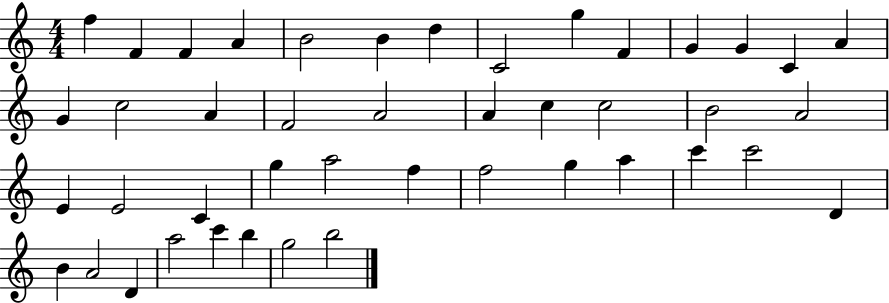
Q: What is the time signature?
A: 4/4